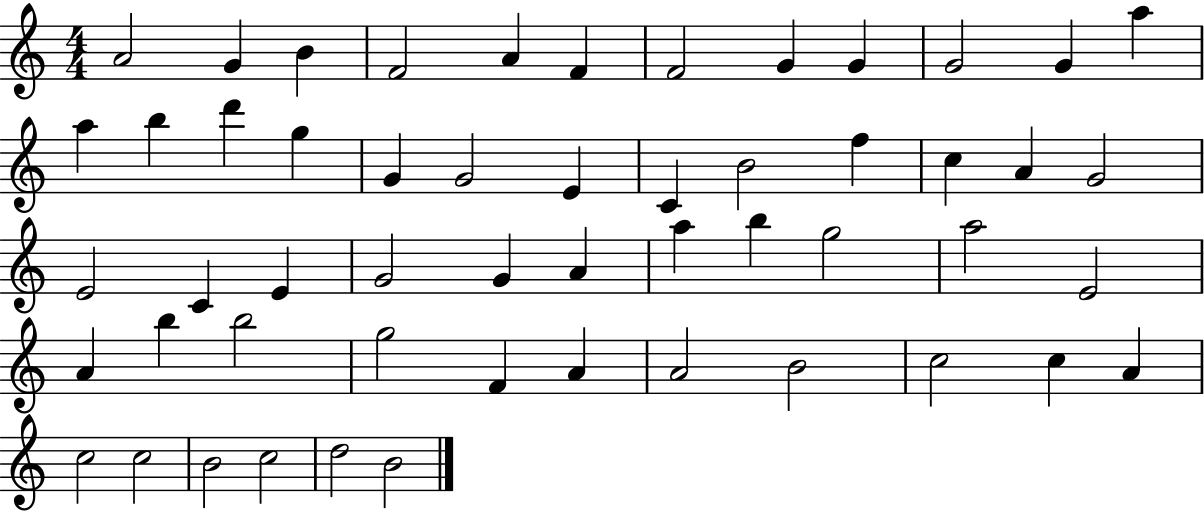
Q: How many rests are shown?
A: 0